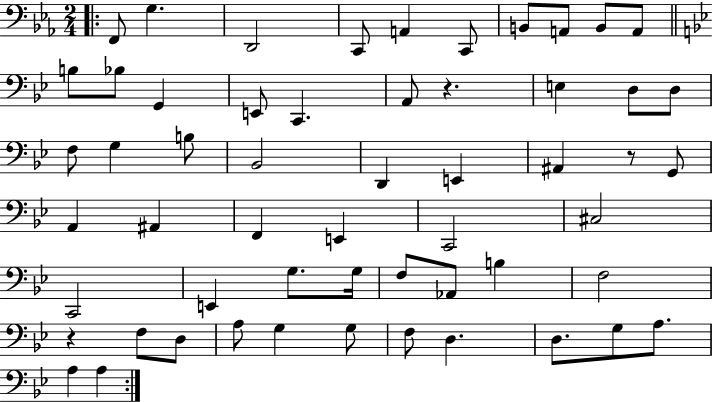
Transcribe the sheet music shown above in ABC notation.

X:1
T:
M:2/4
L:1/8
K:Eb clef=bass
|: F,, G,3 | D,,4 | C,, =A,,2 C,, | =B,, =A,, =B,, =A,, ||
K:Gm clef=bass
=B, _B, G,,2 | =E,, C,,3 | A,, z3 | =E,2 D, D, |
F, G,2 =B, | B,,4 | D,,2 =E,,2 | ^A,,2 z G,, |
A,,2 ^A,,2 | F,,2 =E,,2 | C,,4 | ^C,4 |
C,,4 | =E,,2 G,3/2 G,/2 | F, _A,, =B,2 | F,4 |
z2 F, D, | A, G,2 G, | F, D,3 | D,3/2 G, A,3/2 |
A,2 A,2 :|